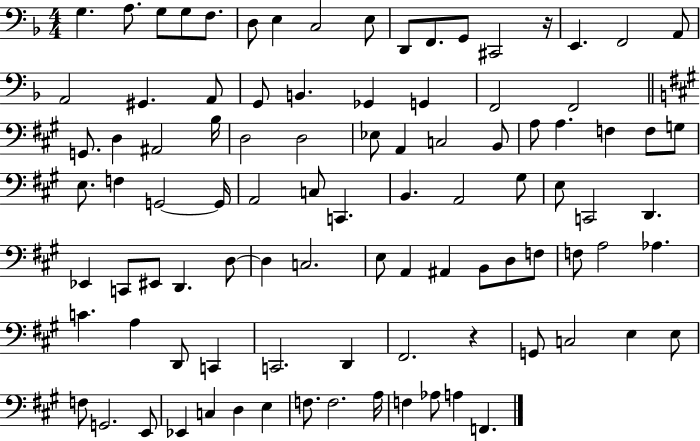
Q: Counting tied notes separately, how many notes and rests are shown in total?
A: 96